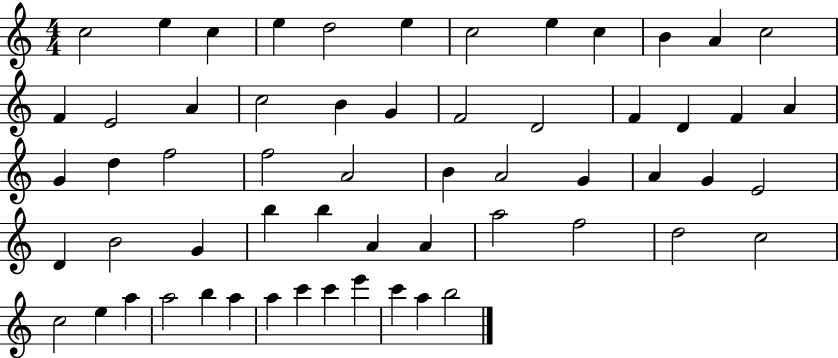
X:1
T:
M:4/4
L:1/8
K:C
c4 e2 c2 | e2 d4 e2 | c4 e2 c2 | B2 A2 c4 |
F2 E4 A2 | c4 B2 G2 | F4 D4 | F2 D2 F2 A2 |
G2 d2 f4 | f4 A4 | B2 A4 G2 | A2 G2 E4 |
D2 B4 G2 | b2 b2 A2 A2 | a4 f4 | d4 c4 |
c4 e2 a2 | a4 b2 a2 | a2 c'2 c'2 e'2 | c'2 a2 b4 |]